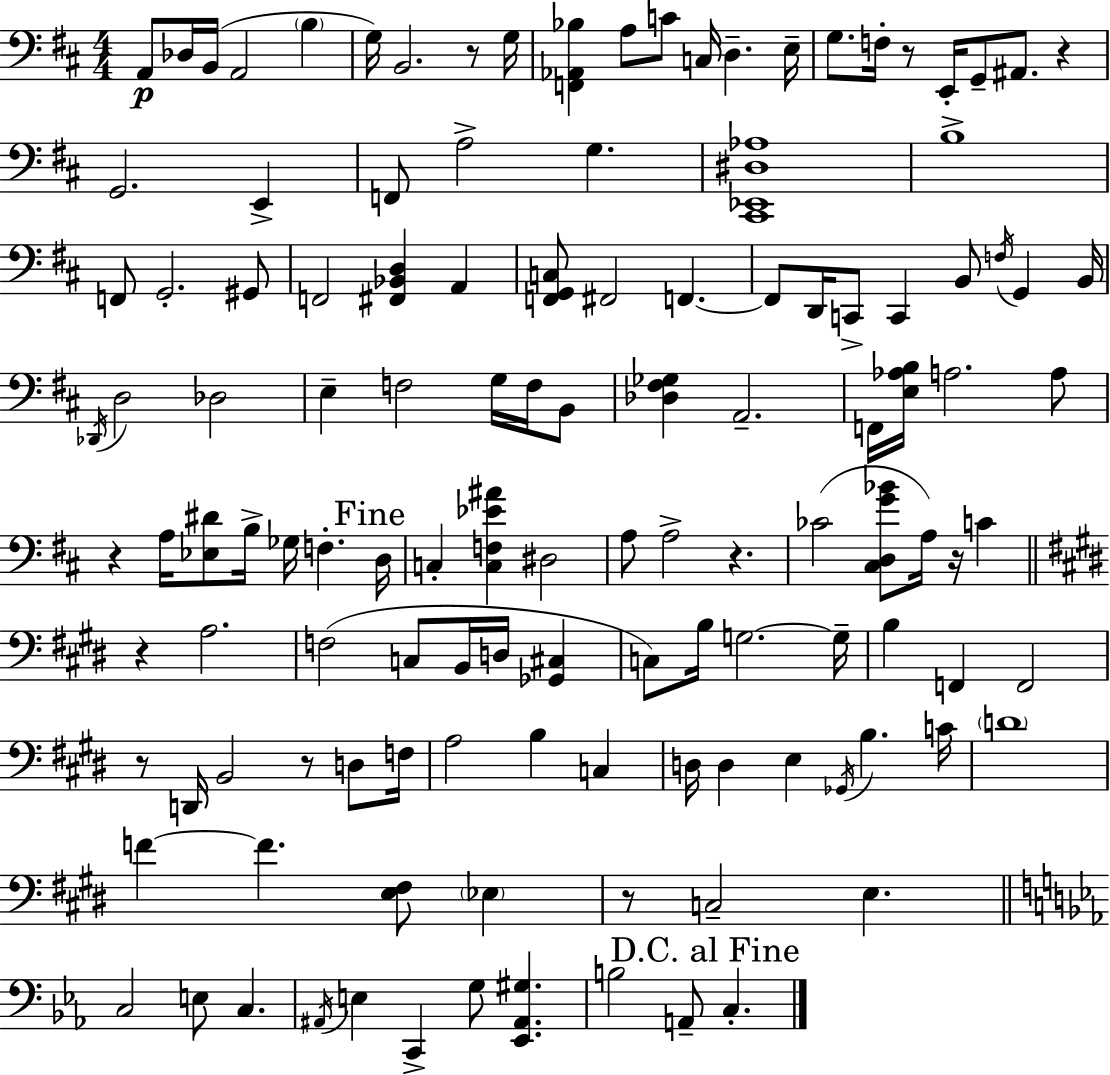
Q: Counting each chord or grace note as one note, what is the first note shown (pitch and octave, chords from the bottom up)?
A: A2